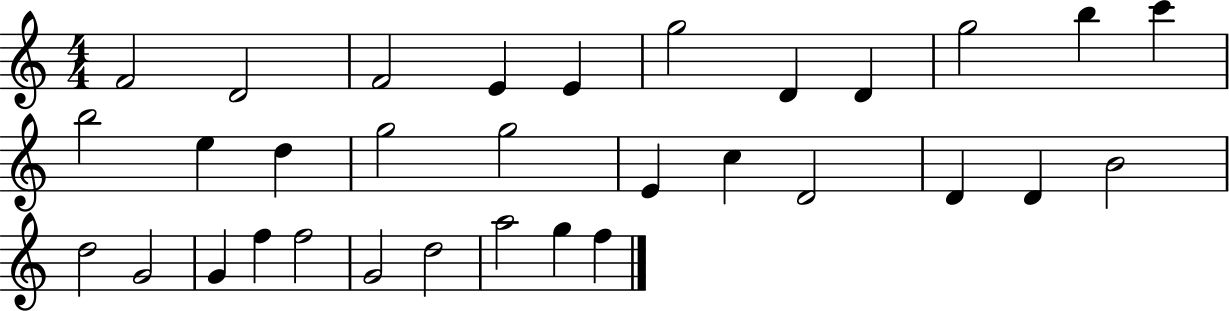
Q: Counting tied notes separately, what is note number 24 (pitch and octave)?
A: G4